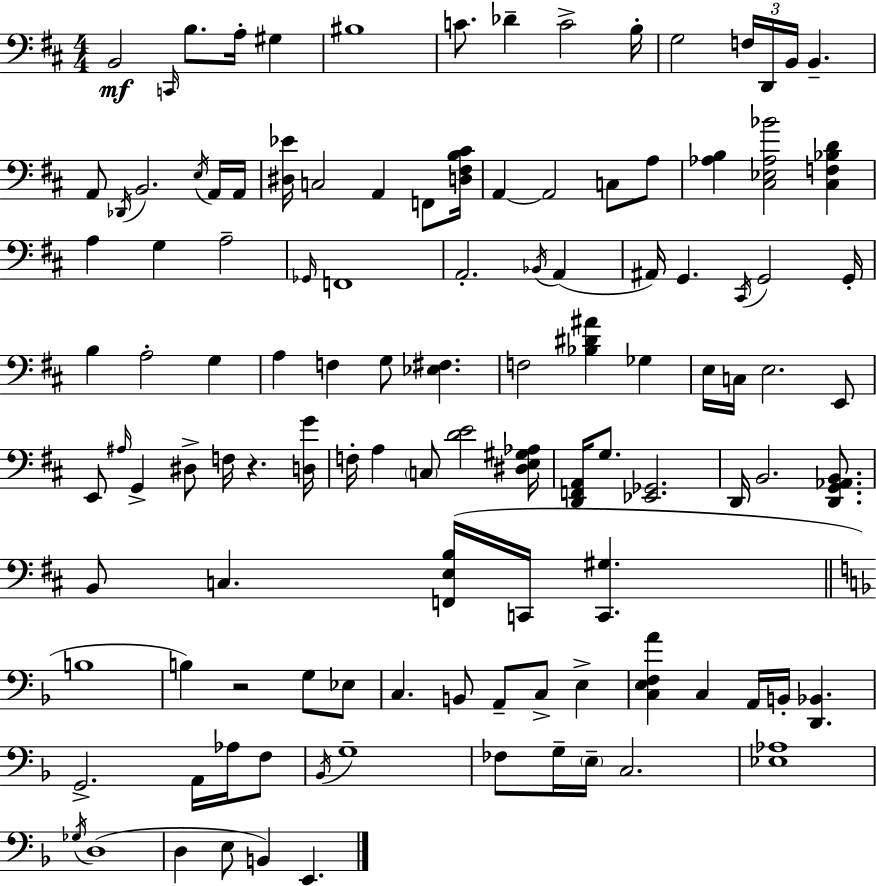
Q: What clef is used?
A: bass